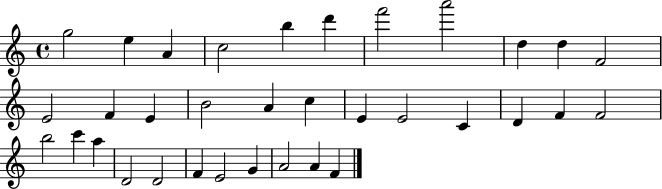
{
  \clef treble
  \time 4/4
  \defaultTimeSignature
  \key c \major
  g''2 e''4 a'4 | c''2 b''4 d'''4 | f'''2 a'''2 | d''4 d''4 f'2 | \break e'2 f'4 e'4 | b'2 a'4 c''4 | e'4 e'2 c'4 | d'4 f'4 f'2 | \break b''2 c'''4 a''4 | d'2 d'2 | f'4 e'2 g'4 | a'2 a'4 f'4 | \break \bar "|."
}